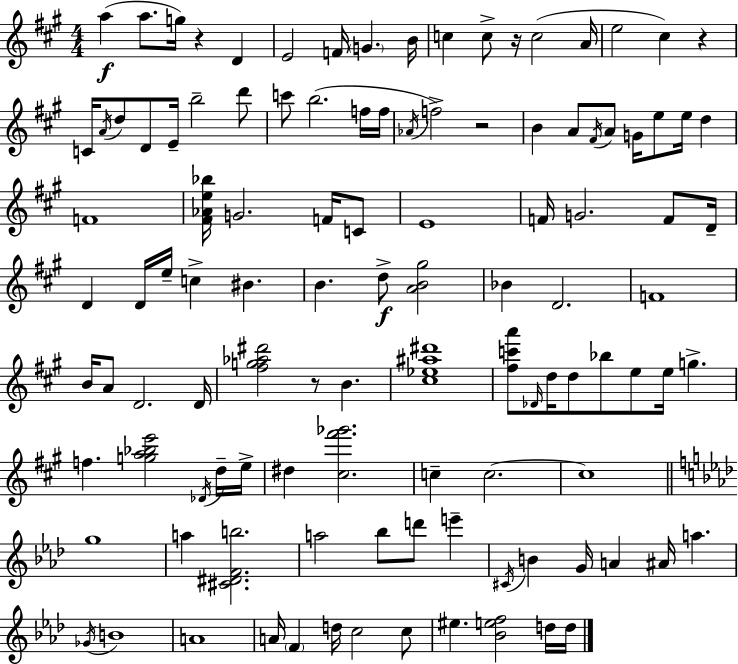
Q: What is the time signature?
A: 4/4